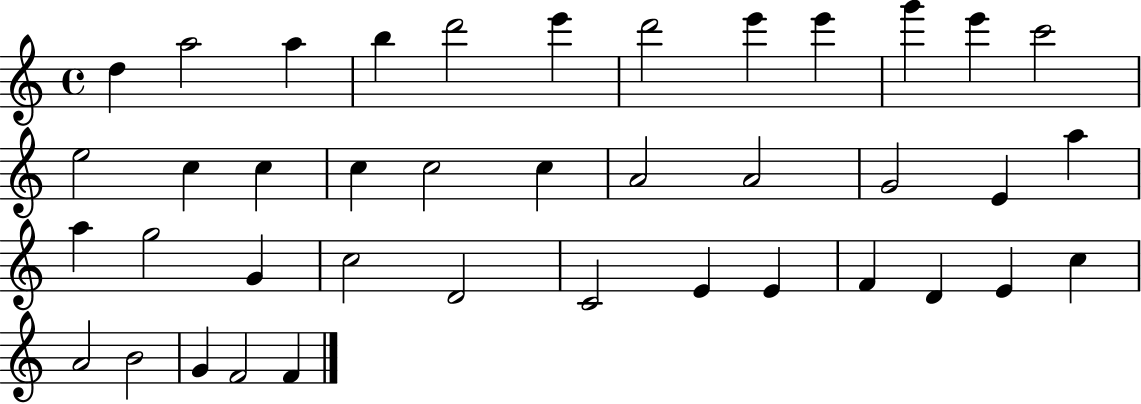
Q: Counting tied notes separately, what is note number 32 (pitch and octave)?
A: F4